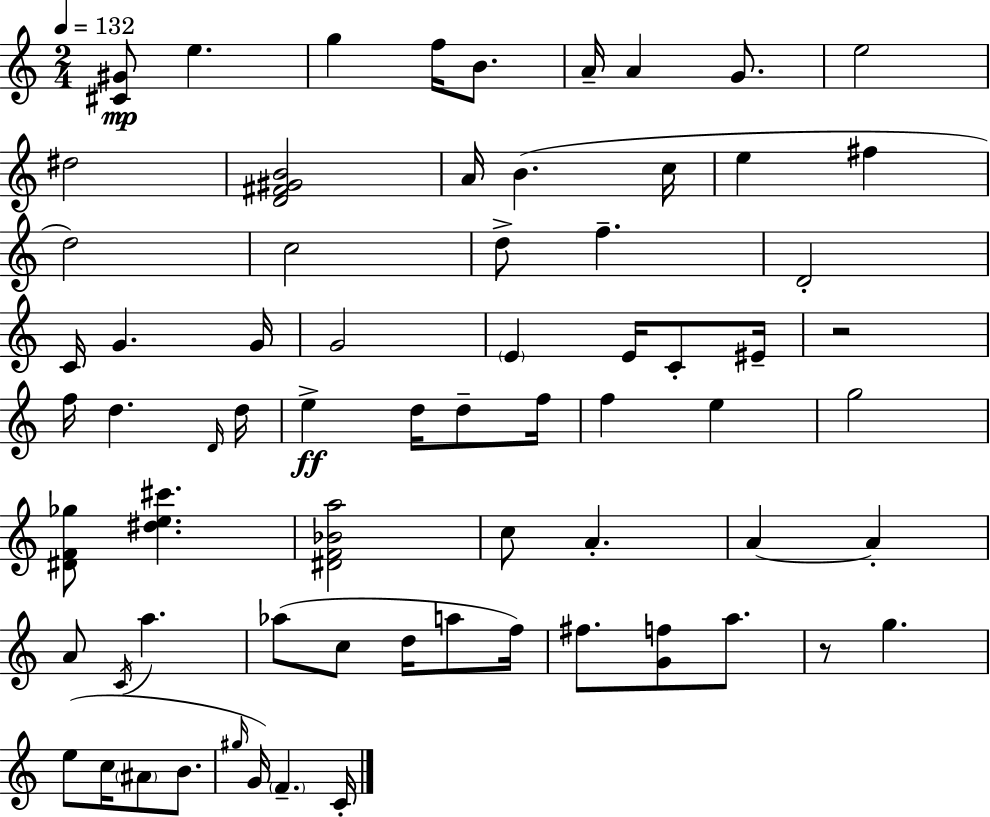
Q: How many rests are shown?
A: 2